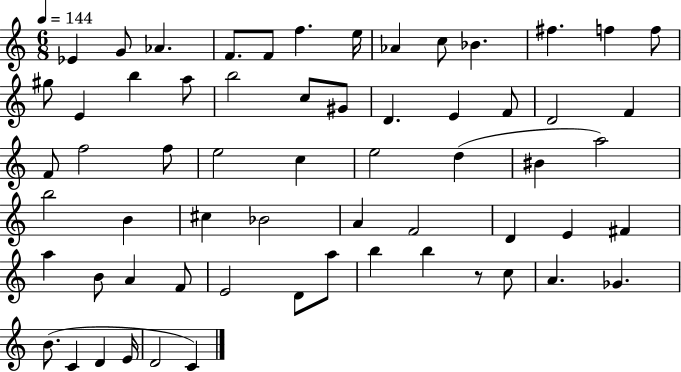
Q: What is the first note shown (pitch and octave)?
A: Eb4